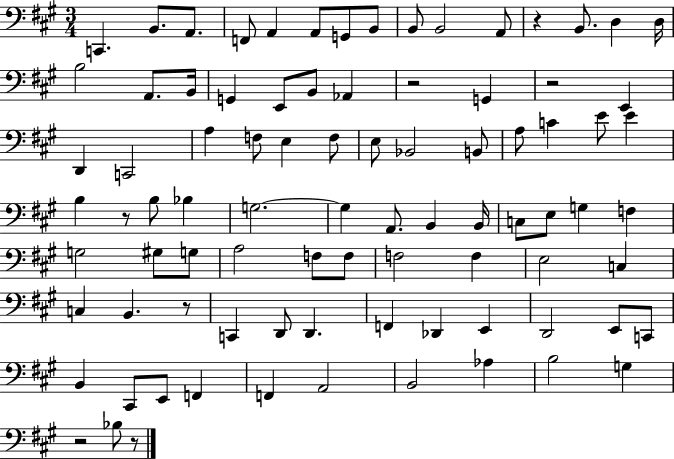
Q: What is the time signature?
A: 3/4